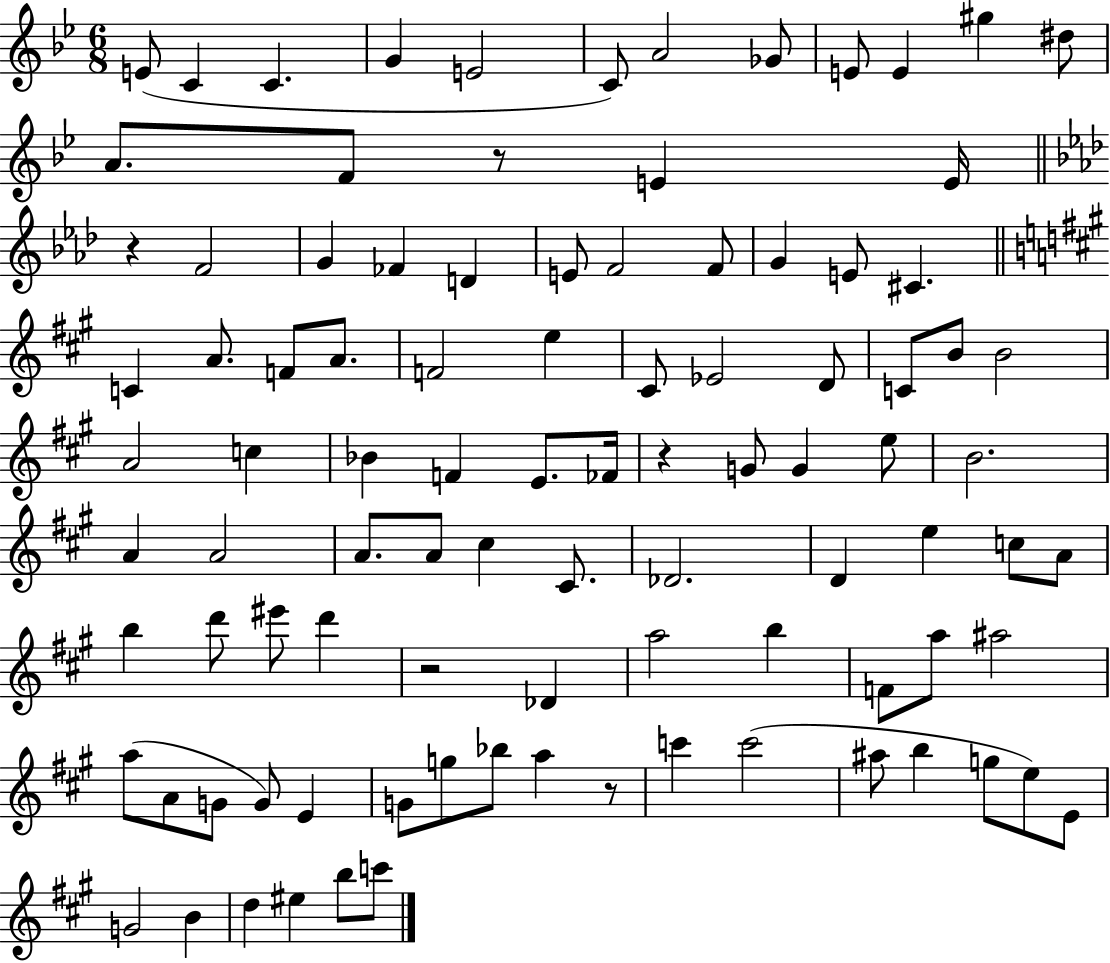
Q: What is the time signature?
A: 6/8